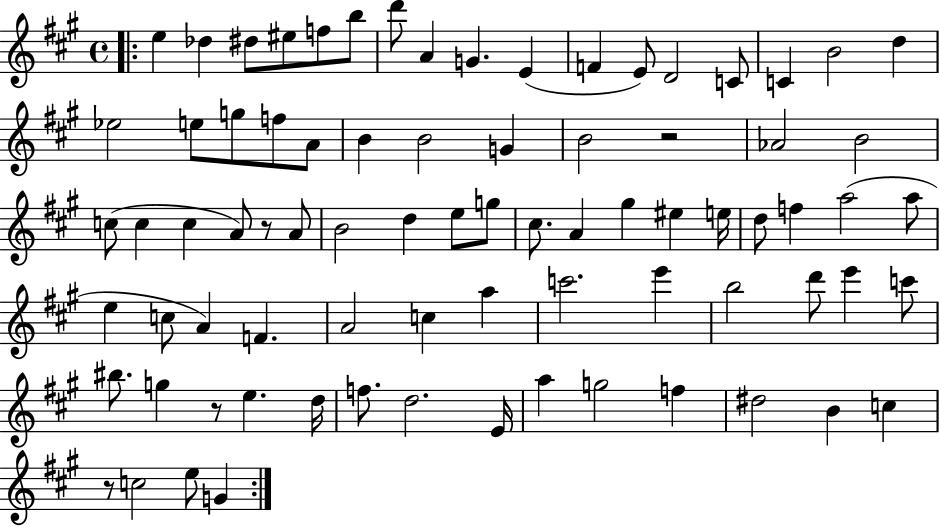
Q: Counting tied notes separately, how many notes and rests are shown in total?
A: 79